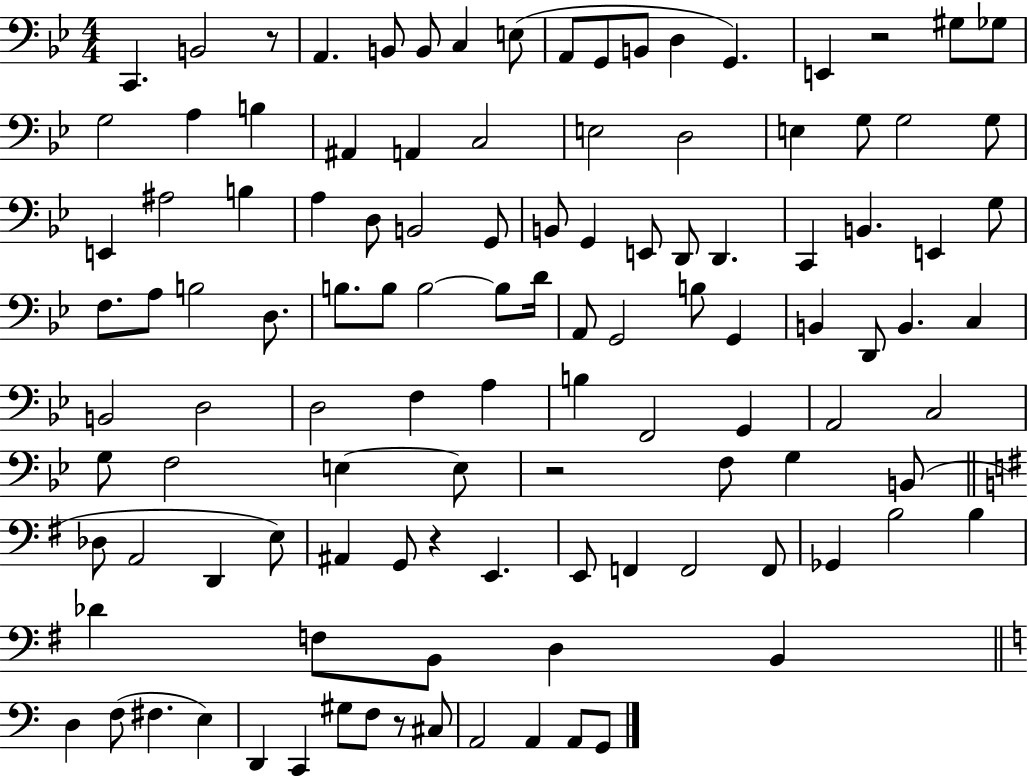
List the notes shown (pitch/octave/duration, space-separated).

C2/q. B2/h R/e A2/q. B2/e B2/e C3/q E3/e A2/e G2/e B2/e D3/q G2/q. E2/q R/h G#3/e Gb3/e G3/h A3/q B3/q A#2/q A2/q C3/h E3/h D3/h E3/q G3/e G3/h G3/e E2/q A#3/h B3/q A3/q D3/e B2/h G2/e B2/e G2/q E2/e D2/e D2/q. C2/q B2/q. E2/q G3/e F3/e. A3/e B3/h D3/e. B3/e. B3/e B3/h B3/e D4/s A2/e G2/h B3/e G2/q B2/q D2/e B2/q. C3/q B2/h D3/h D3/h F3/q A3/q B3/q F2/h G2/q A2/h C3/h G3/e F3/h E3/q E3/e R/h F3/e G3/q B2/e Db3/e A2/h D2/q E3/e A#2/q G2/e R/q E2/q. E2/e F2/q F2/h F2/e Gb2/q B3/h B3/q Db4/q F3/e B2/e D3/q B2/q D3/q F3/e F#3/q. E3/q D2/q C2/q G#3/e F3/e R/e C#3/e A2/h A2/q A2/e G2/e